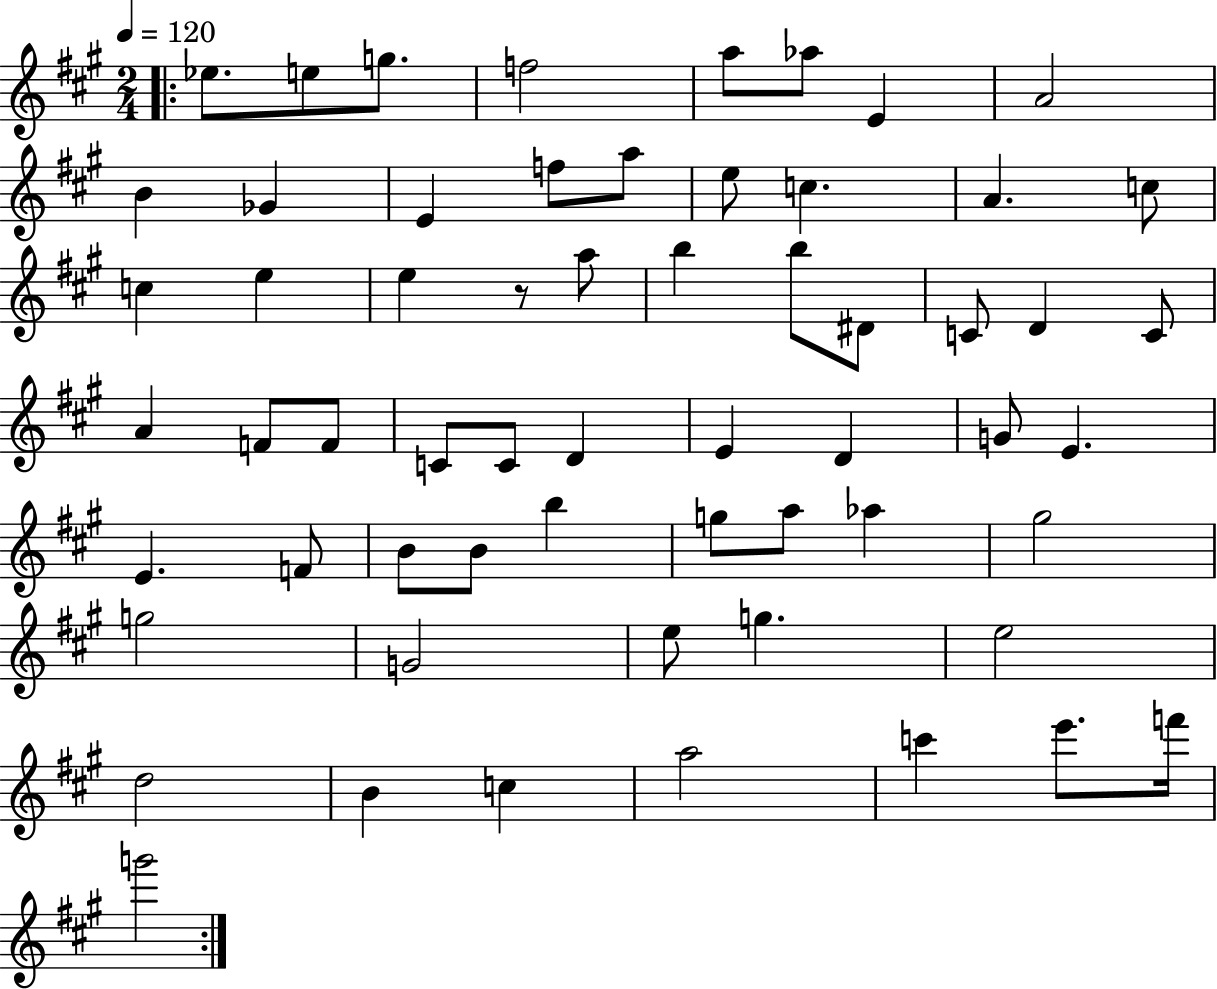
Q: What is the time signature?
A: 2/4